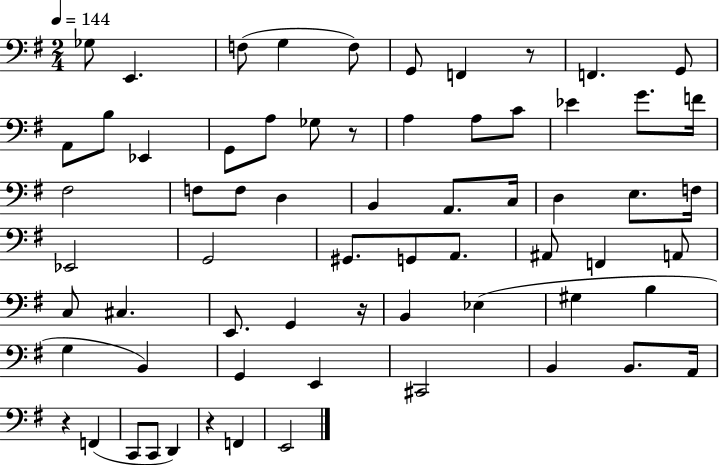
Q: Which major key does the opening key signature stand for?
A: G major